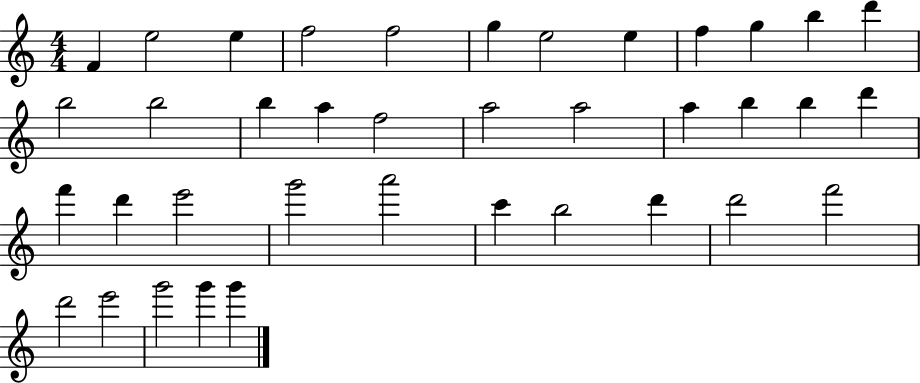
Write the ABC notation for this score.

X:1
T:
M:4/4
L:1/8
K:C
F2 e4 e2 | f4 f4 | g2 e4 e2 | f2 g2 b2 d'2 |
b4 b4 | b2 a2 f4 | a4 a4 | a2 b2 b2 d'2 |
f'2 d'2 e'4 | g'4 a'4 | c'2 b4 d'2 | d'4 f'4 |
d'4 e'4 | g'4 g'2 g'2 |]